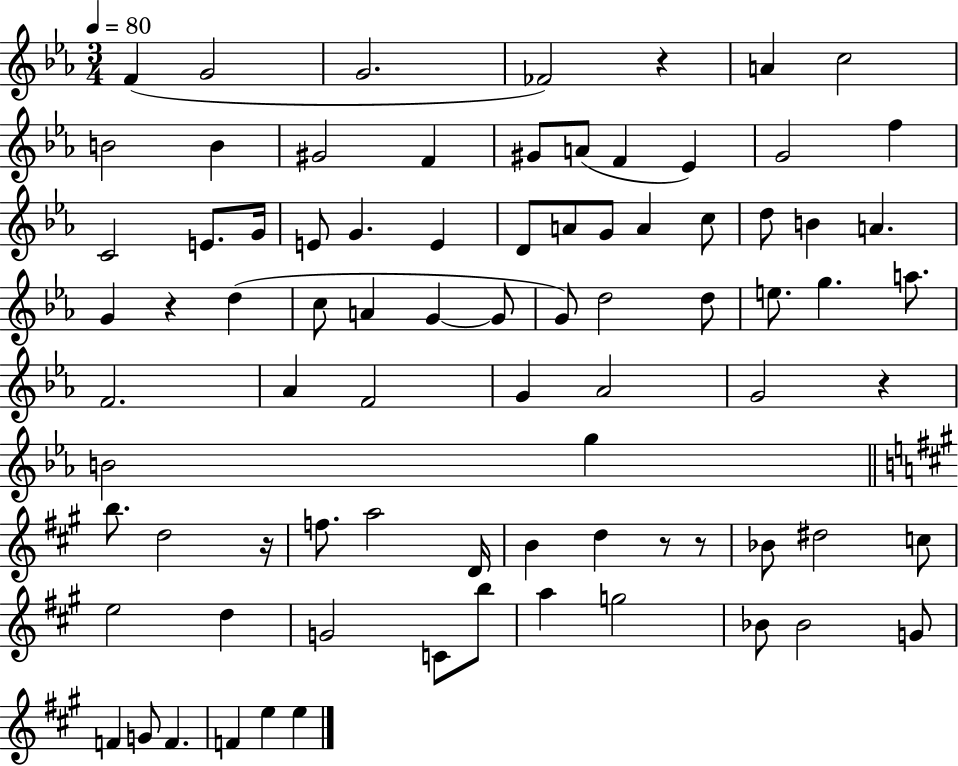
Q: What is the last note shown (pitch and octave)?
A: E5